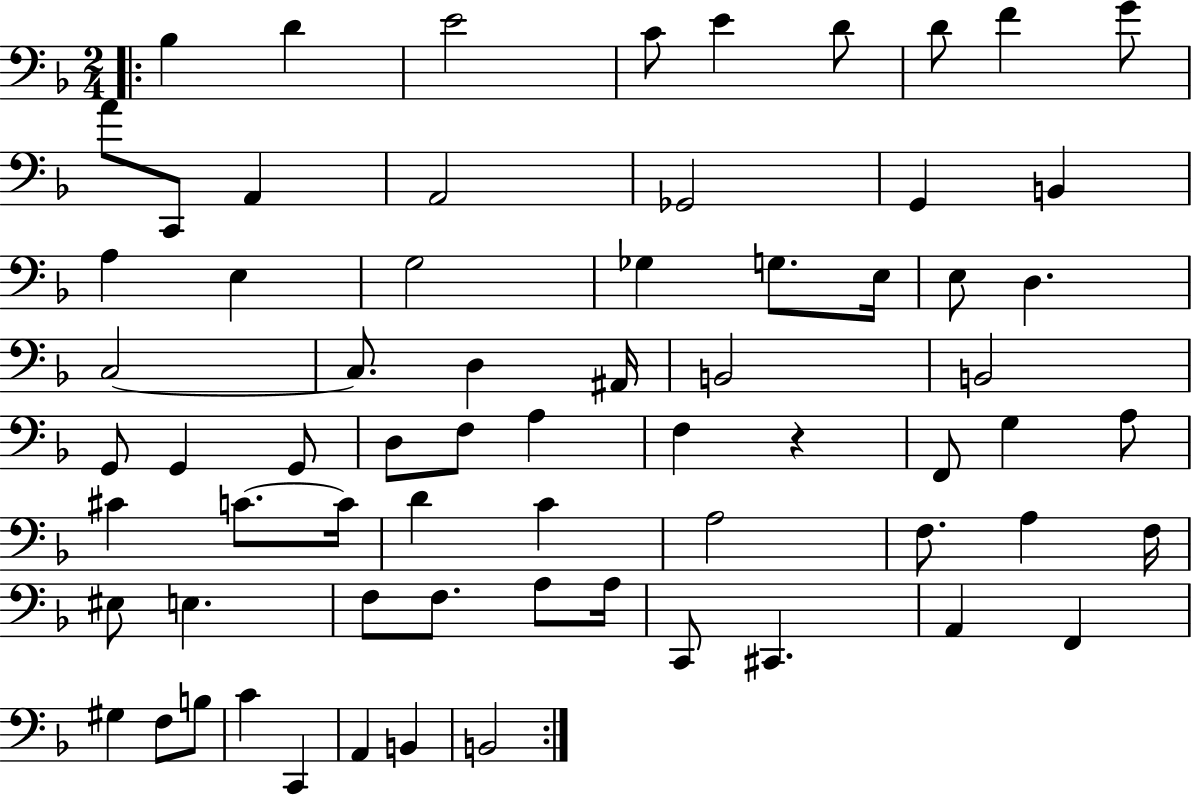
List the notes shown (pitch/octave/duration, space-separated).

Bb3/q D4/q E4/h C4/e E4/q D4/e D4/e F4/q G4/e A4/e C2/e A2/q A2/h Gb2/h G2/q B2/q A3/q E3/q G3/h Gb3/q G3/e. E3/s E3/e D3/q. C3/h C3/e. D3/q A#2/s B2/h B2/h G2/e G2/q G2/e D3/e F3/e A3/q F3/q R/q F2/e G3/q A3/e C#4/q C4/e. C4/s D4/q C4/q A3/h F3/e. A3/q F3/s E#3/e E3/q. F3/e F3/e. A3/e A3/s C2/e C#2/q. A2/q F2/q G#3/q F3/e B3/e C4/q C2/q A2/q B2/q B2/h